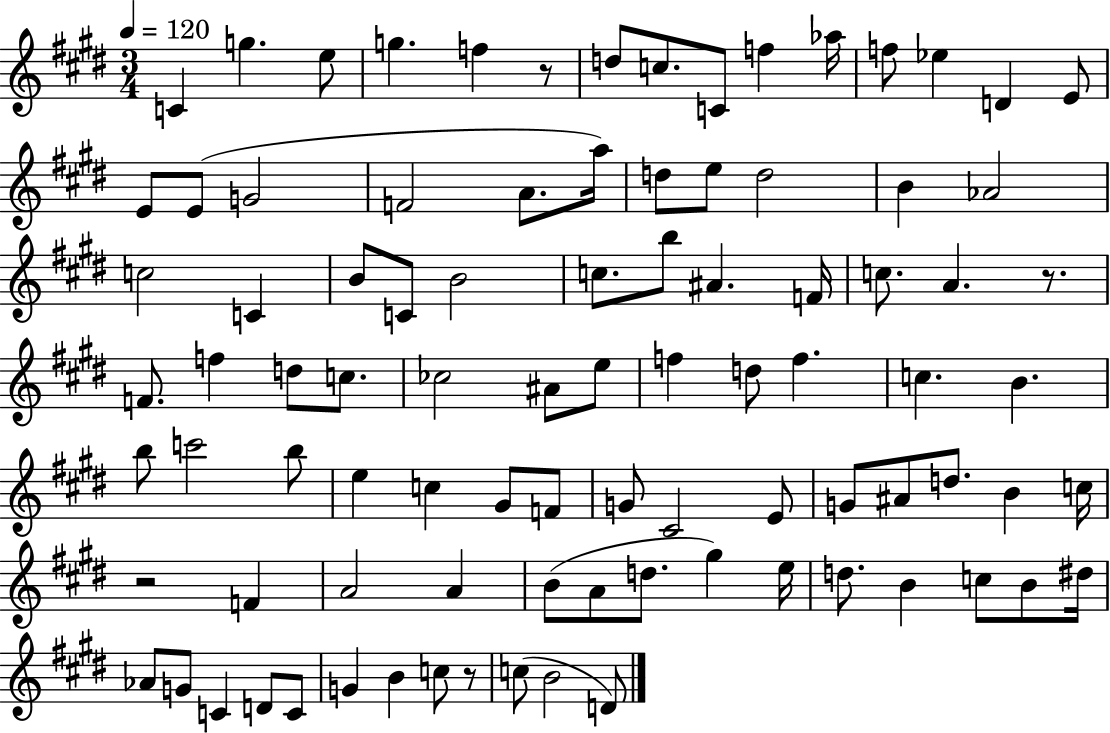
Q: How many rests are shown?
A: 4